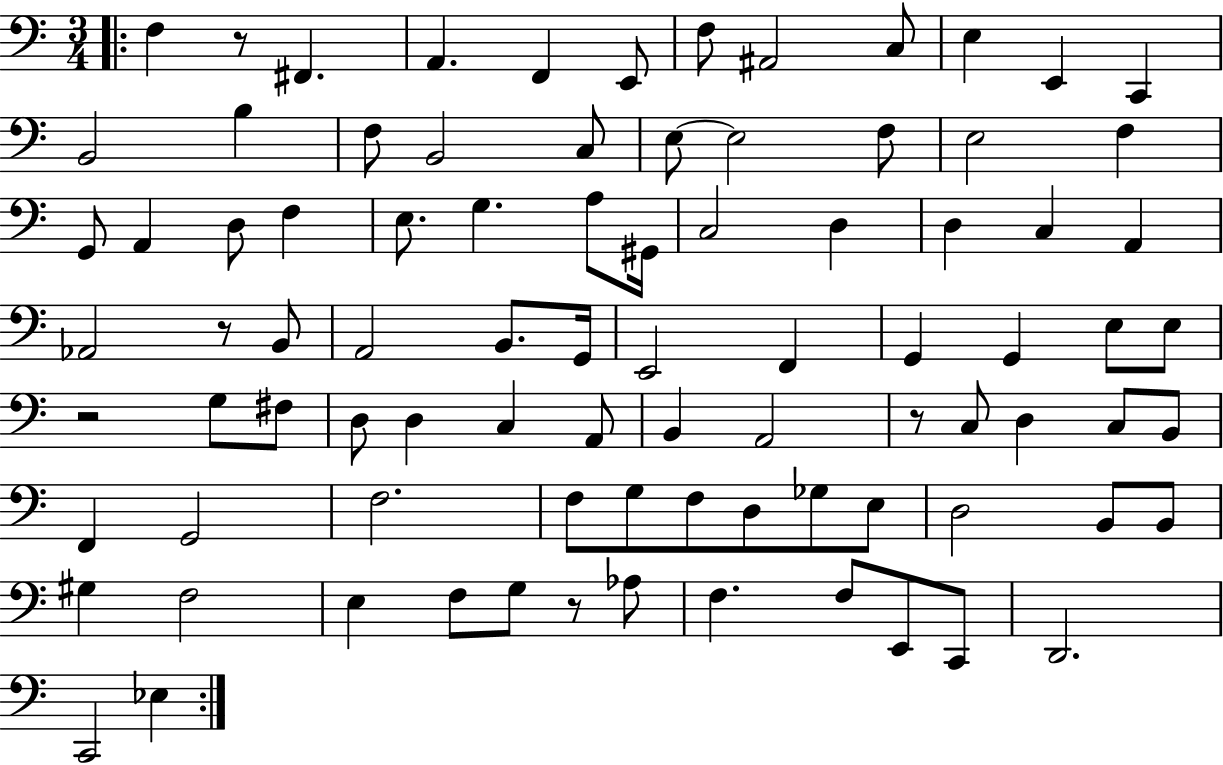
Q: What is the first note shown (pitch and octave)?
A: F3